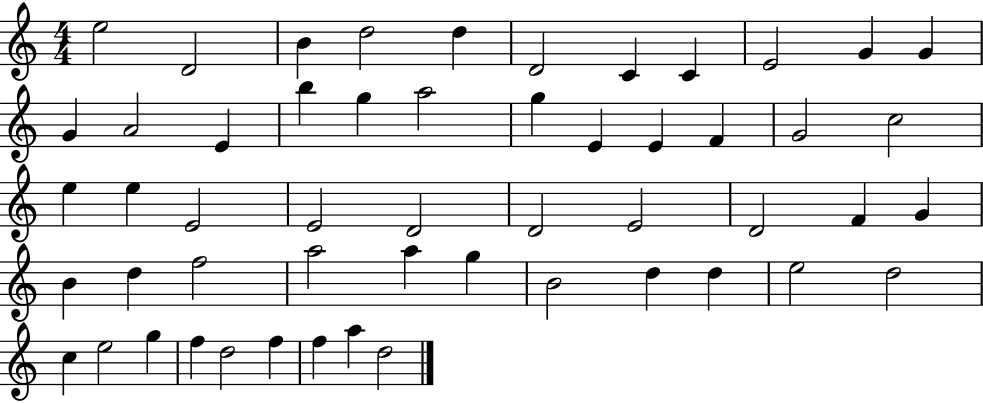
{
  \clef treble
  \numericTimeSignature
  \time 4/4
  \key c \major
  e''2 d'2 | b'4 d''2 d''4 | d'2 c'4 c'4 | e'2 g'4 g'4 | \break g'4 a'2 e'4 | b''4 g''4 a''2 | g''4 e'4 e'4 f'4 | g'2 c''2 | \break e''4 e''4 e'2 | e'2 d'2 | d'2 e'2 | d'2 f'4 g'4 | \break b'4 d''4 f''2 | a''2 a''4 g''4 | b'2 d''4 d''4 | e''2 d''2 | \break c''4 e''2 g''4 | f''4 d''2 f''4 | f''4 a''4 d''2 | \bar "|."
}